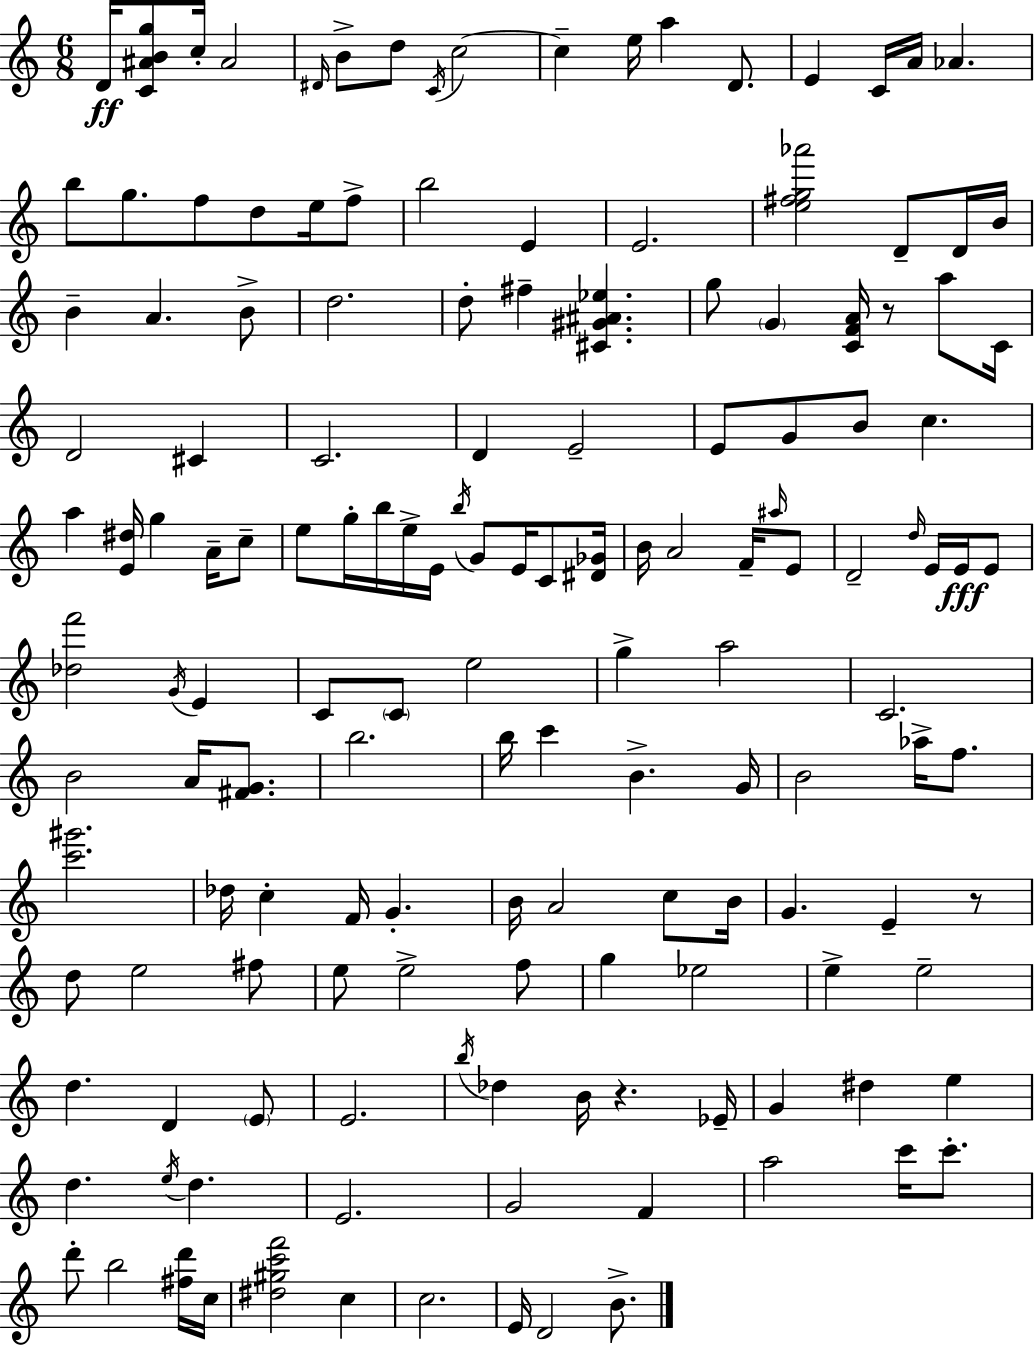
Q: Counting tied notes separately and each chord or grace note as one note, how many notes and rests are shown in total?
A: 150